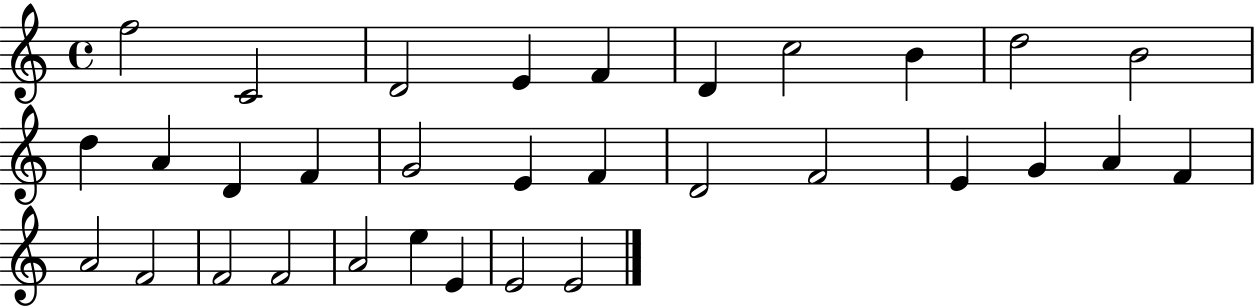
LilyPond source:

{
  \clef treble
  \time 4/4
  \defaultTimeSignature
  \key c \major
  f''2 c'2 | d'2 e'4 f'4 | d'4 c''2 b'4 | d''2 b'2 | \break d''4 a'4 d'4 f'4 | g'2 e'4 f'4 | d'2 f'2 | e'4 g'4 a'4 f'4 | \break a'2 f'2 | f'2 f'2 | a'2 e''4 e'4 | e'2 e'2 | \break \bar "|."
}